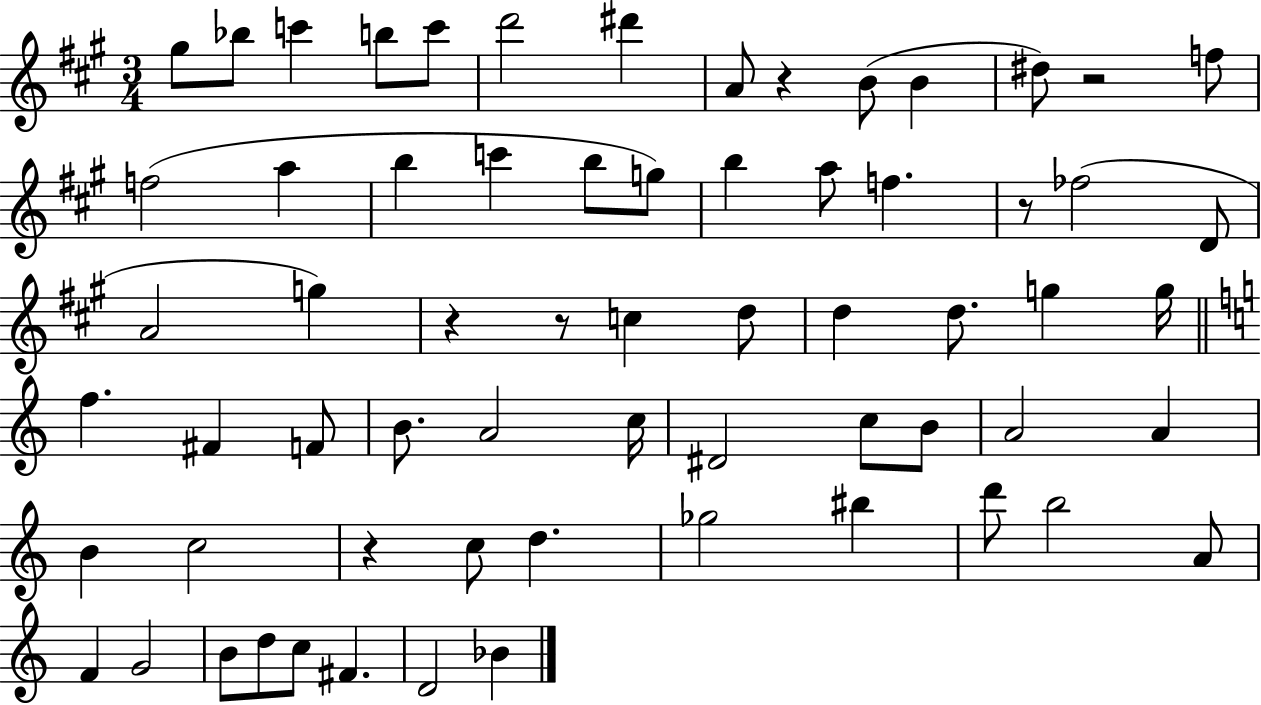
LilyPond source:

{
  \clef treble
  \numericTimeSignature
  \time 3/4
  \key a \major
  gis''8 bes''8 c'''4 b''8 c'''8 | d'''2 dis'''4 | a'8 r4 b'8( b'4 | dis''8) r2 f''8 | \break f''2( a''4 | b''4 c'''4 b''8 g''8) | b''4 a''8 f''4. | r8 fes''2( d'8 | \break a'2 g''4) | r4 r8 c''4 d''8 | d''4 d''8. g''4 g''16 | \bar "||" \break \key a \minor f''4. fis'4 f'8 | b'8. a'2 c''16 | dis'2 c''8 b'8 | a'2 a'4 | \break b'4 c''2 | r4 c''8 d''4. | ges''2 bis''4 | d'''8 b''2 a'8 | \break f'4 g'2 | b'8 d''8 c''8 fis'4. | d'2 bes'4 | \bar "|."
}